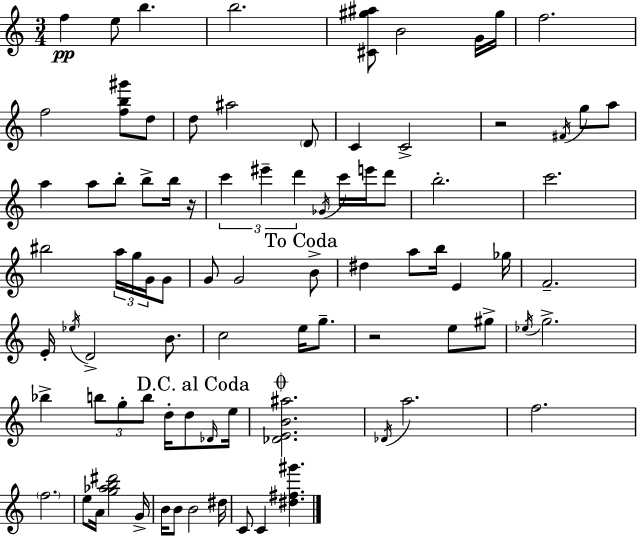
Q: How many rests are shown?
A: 3